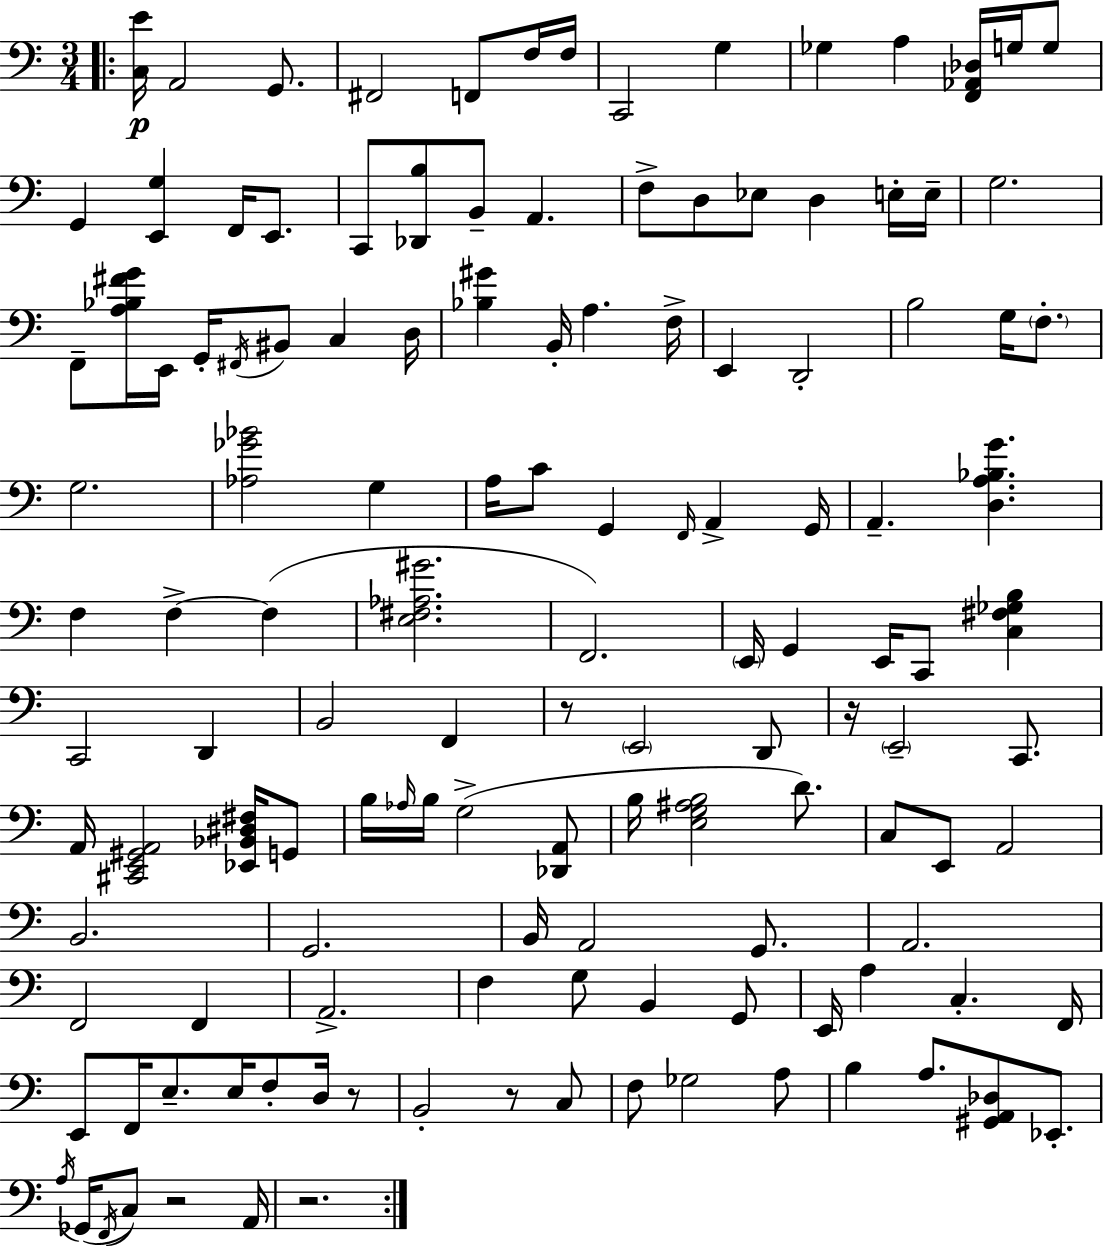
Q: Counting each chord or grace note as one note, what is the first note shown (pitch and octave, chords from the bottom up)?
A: [C3,E4]